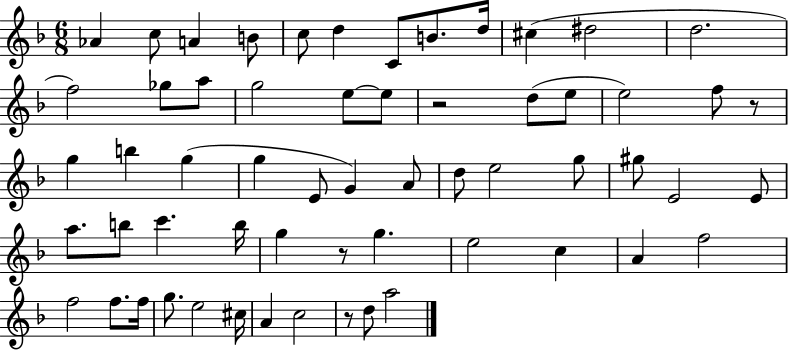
Ab4/q C5/e A4/q B4/e C5/e D5/q C4/e B4/e. D5/s C#5/q D#5/h D5/h. F5/h Gb5/e A5/e G5/h E5/e E5/e R/h D5/e E5/e E5/h F5/e R/e G5/q B5/q G5/q G5/q E4/e G4/q A4/e D5/e E5/h G5/e G#5/e E4/h E4/e A5/e. B5/e C6/q. B5/s G5/q R/e G5/q. E5/h C5/q A4/q F5/h F5/h F5/e. F5/s G5/e. E5/h C#5/s A4/q C5/h R/e D5/e A5/h